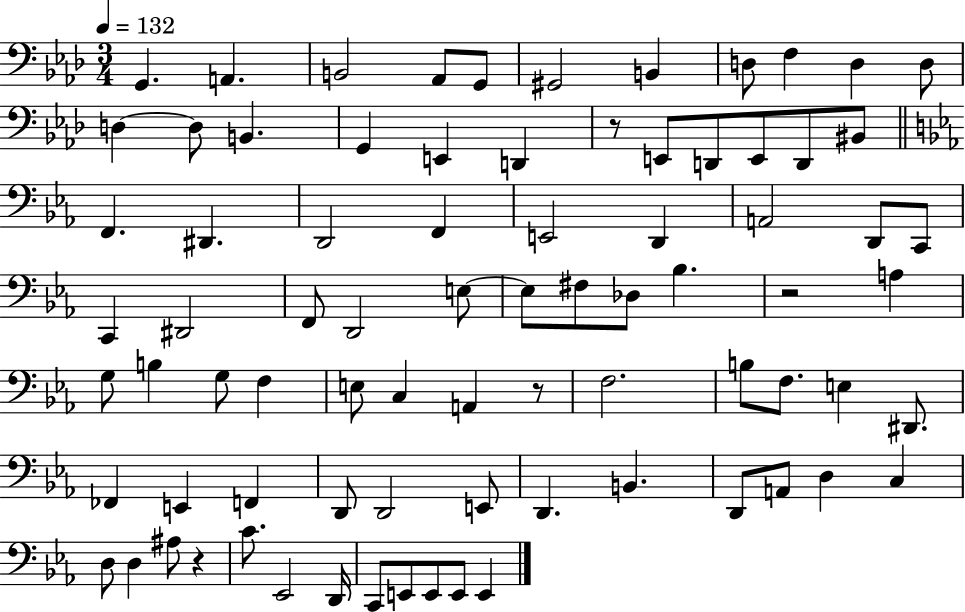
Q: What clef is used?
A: bass